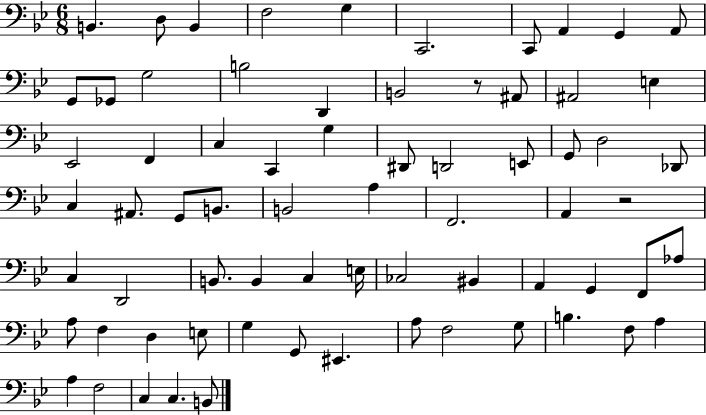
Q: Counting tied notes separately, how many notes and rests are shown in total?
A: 70